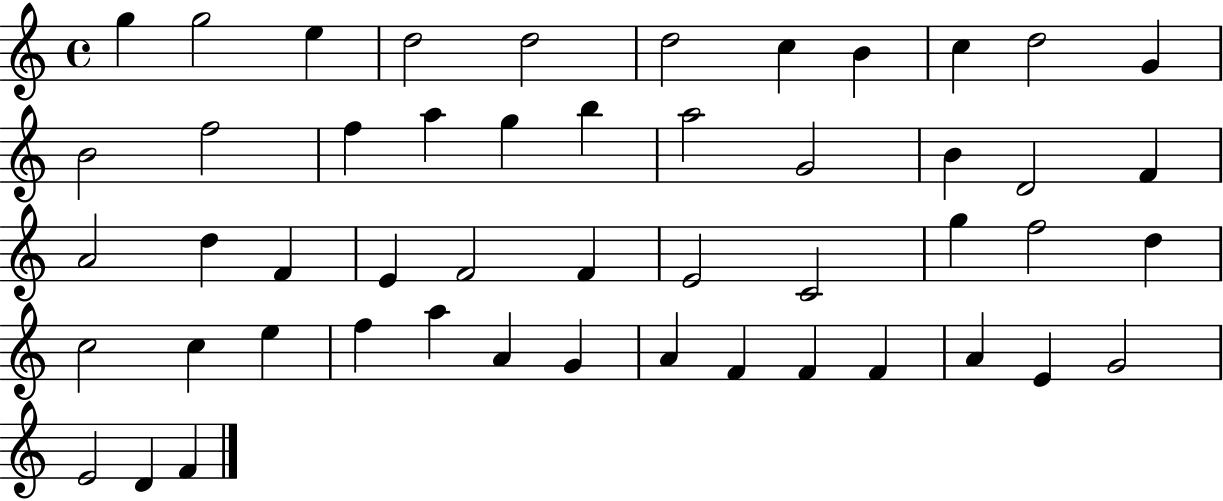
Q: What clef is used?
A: treble